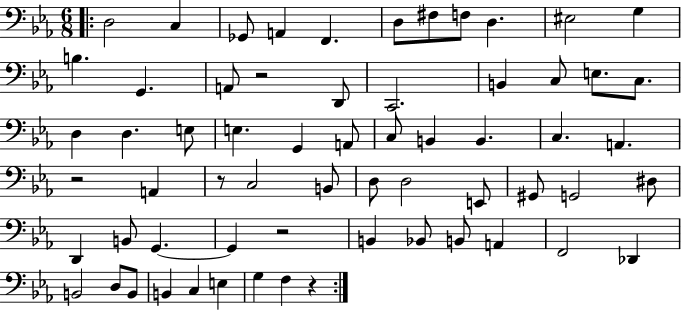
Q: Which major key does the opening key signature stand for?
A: Eb major